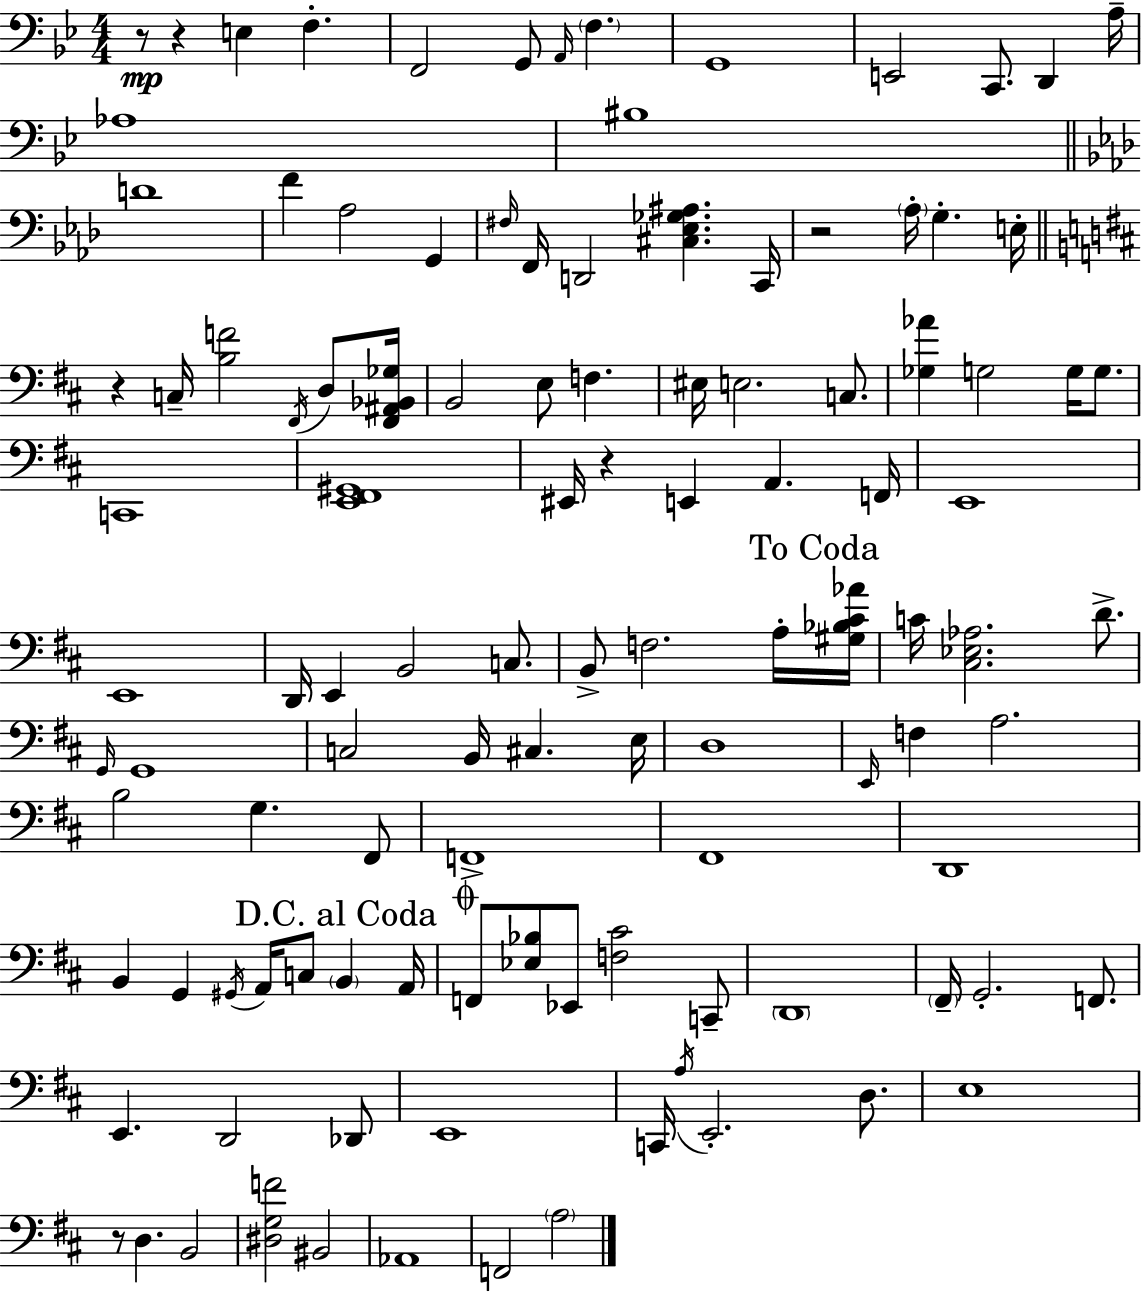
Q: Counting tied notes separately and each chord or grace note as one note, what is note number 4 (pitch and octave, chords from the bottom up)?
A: G2